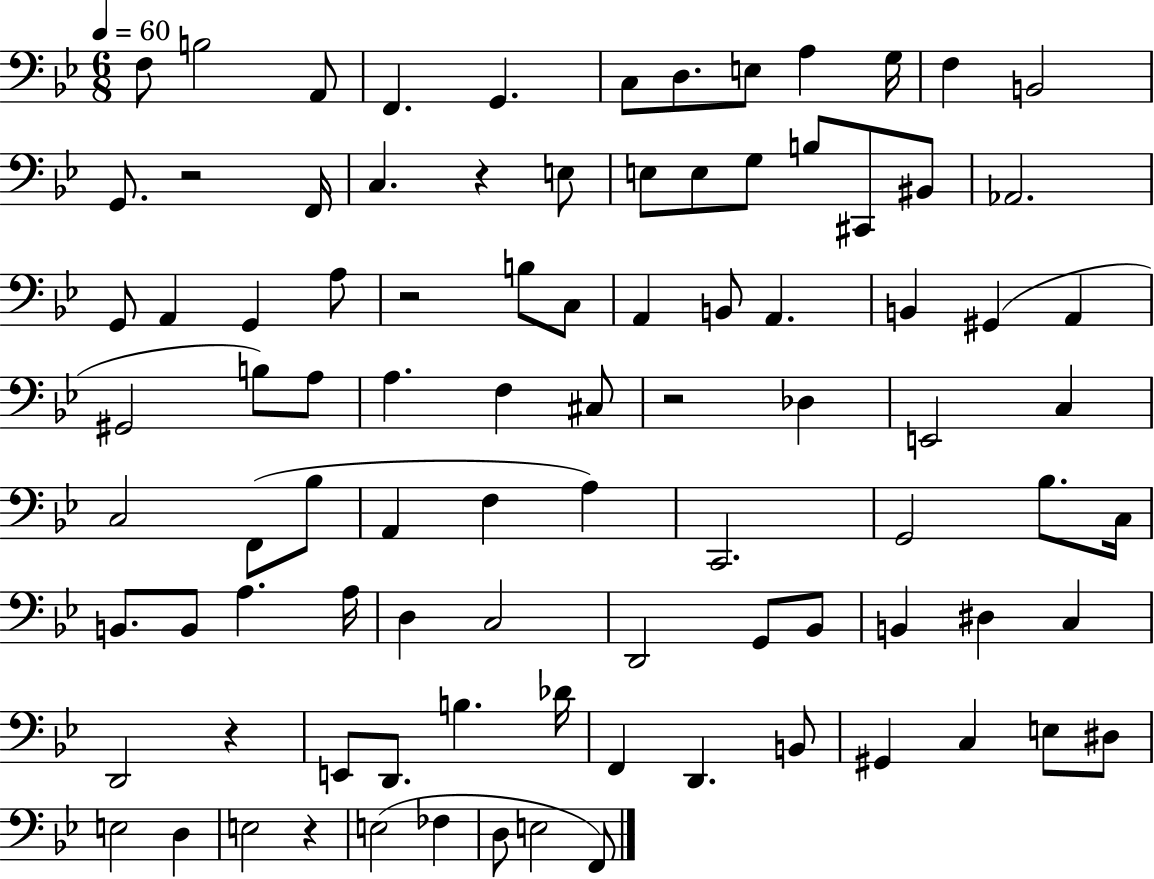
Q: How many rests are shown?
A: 6